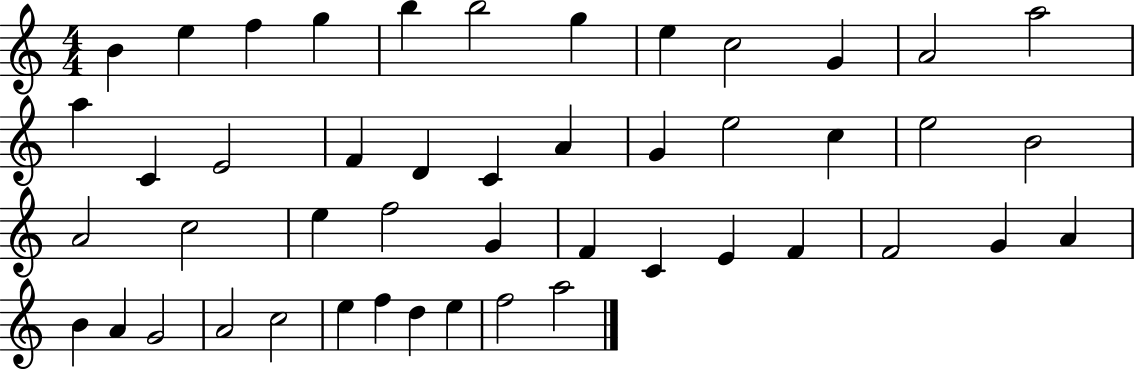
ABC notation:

X:1
T:
M:4/4
L:1/8
K:C
B2 e2 f2 g2 | b2 b4 g2 | e2 c4 G2 | A4 a4 |
a2 C2 E4 | F2 D2 C2 A2 | G2 e4 c2 | e4 B4 |
A4 c4 | e2 f4 G2 | F2 C2 E2 F2 | F4 G2 A2 |
B2 A2 G4 | A4 c4 | e2 f2 d2 e2 | f4 a4 |]